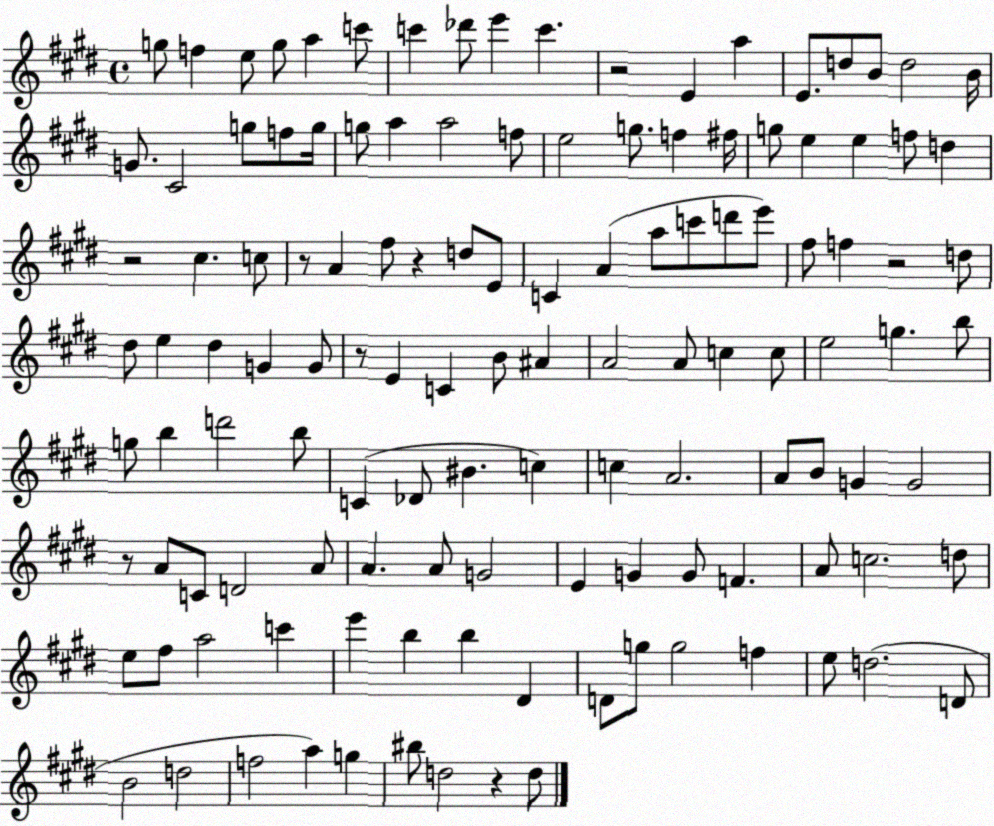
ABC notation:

X:1
T:
M:C
L:1/8
K:E
=g =f2 e =g a2 =c' | =c'2 _d' e'2 =c'3 | z4 E2 a2 | E3/2 =d B =d4 B/2 |
=G3/2 C4 =g =f =g/2 | =g a2 a4 =f | e4 =g3/2 =f2 ^f/2 | =g e2 e2 =f =d2 |
z4 c3 =c | z A2 f z2 =d E | =C2 (A2 a =c' =d' e') | f =f2 z4 =d |
d e2 d2 =G2 =G | z E2 =C2 B ^A2 | A4 A =c2 =c | e4 =g3 b |
=g b2 =d'4 b | (=C2 _D ^B3 =c2) | =c2 A6 | A B =G2 =G4 |
z A =C =D4 A | A3 A =G4 | E2 =G2 =G =F3 | A =c6 =d |
e f a4 =c'2 | e'2 b2 b2 D2 | =D =g =g4 =f2 | e (=d6 =D |
B4 =d4 | =f4 a2) =g2 | ^b =d4 z2 =d |]